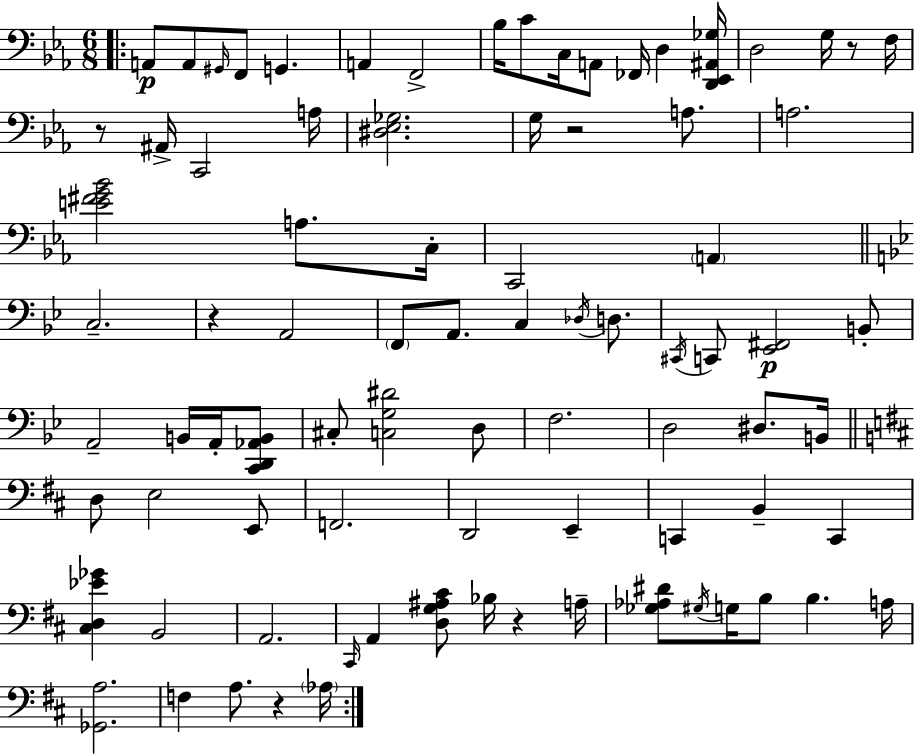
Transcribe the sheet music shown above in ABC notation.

X:1
T:
M:6/8
L:1/8
K:Eb clef=bass
|: !p!=A,, =A,, {^G,,/2} F,, =G,,3 | =A,,2 !accent!F,,4 | B,/2 C C,/2 =A,, _F,,/2 D,2 [D,,E,,^A,,_G,]/2 | D,4 G,/2 z F,/2 |
z !accent!^A,,/2 C,,4 =A,/2 | [^D,E,_G,]6 | G,/2 z4 =A,3/2 | =A,6 |
[=E^FGB]4 =A,3/2 .C,/2 | C,,4 =A,,2 ||
K:Bb clef=bass
!tenuto!C,6 | z2 A,,4 | F,, A,,3/2 C,2 {/_D,/2} =D,3/2 | {/^C,,/2} =C,, !p![E,,^F,,]4 .=B,, |
!tenuto!A,,4 =B,,/2 .A,,/2 [C,,D,,_A,,=B,,] | .^C, [=C,G,^D]4 =D, | F,6 | D,4 ^D,3/2 =B,,/2 ||
K:D clef=bass
D, E,4 E,, | =F,,6 | D,,4 !tenuto!E,,2 | =C,,2 !tenuto!B,,2 =C,,2 |
[C,D,_E_G]2 B,,4 | A,,6 | {C,,/2} A,,2 [D,G,^A,C] _B,/2 z2 !tenuto!=A,/2 | [_G,_A,^D] {/^G,/2} =G,/2 B, B,3 =A,/2 |
[_G,,A,]6 | =F,2 A,3/2 z2 _A,/2 :|